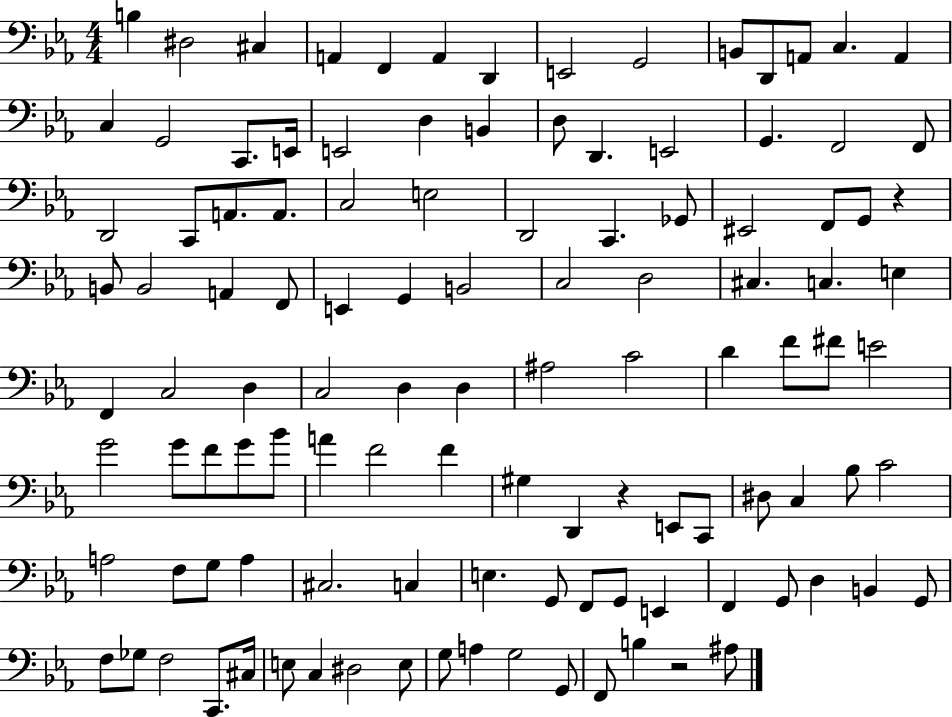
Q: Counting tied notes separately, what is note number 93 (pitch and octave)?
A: D3